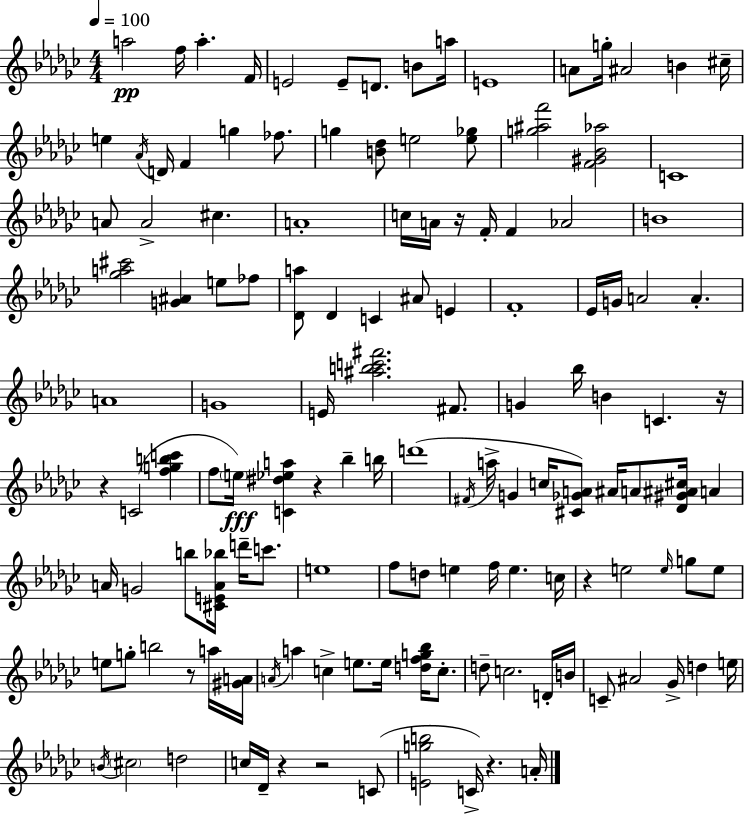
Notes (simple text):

A5/h F5/s A5/q. F4/s E4/h E4/e D4/e. B4/e A5/s E4/w A4/e G5/s A#4/h B4/q C#5/s E5/q {Ab4/s} D4/s F4/q G5/q Fb5/e. G5/q [B4,Db5]/e E5/h [E5,Gb5]/e [G5,A#5,F6]/h [F4,G#4,Bb4,Ab5]/h C4/w A4/e A4/h C#5/q. A4/w C5/s A4/s R/s F4/s F4/q Ab4/h B4/w [Gb5,A5,C#6]/h [G4,A#4]/q E5/e Fb5/e [Db4,A5]/e Db4/q C4/q A#4/e E4/q F4/w Eb4/s G4/s A4/h A4/q. A4/w G4/w E4/s [A#5,B5,C6,F#6]/h. F#4/e. G4/q Bb5/s B4/q C4/q. R/s R/q C4/h [F5,G5,B5,C6]/q F5/e E5/s [C4,D#5,Eb5,A5]/q R/q Bb5/q B5/s D6/w {F#4/s} A5/s G4/q C5/s [C#4,Gb4,A4]/e A#4/s A4/e [Db4,G#4,A#4,C#5]/s A4/q A4/s G4/h B5/e [C#4,E4,A4,Bb5]/s D6/s C6/e. E5/w F5/e D5/e E5/q F5/s E5/q. C5/s R/q E5/h {E5/s} G5/e E5/e E5/e G5/e B5/h R/e A5/s [G#4,A4]/s {A4/s} A5/q C5/q E5/e. E5/s [D5,F5,G5,Bb5]/s C5/e. D5/e C5/h. D4/s B4/s C4/e A#4/h Gb4/s D5/q E5/s {B4/s} C#5/h D5/h C5/s Db4/s R/q R/h C4/e [E4,G5,B5]/h C4/s R/q. A4/s